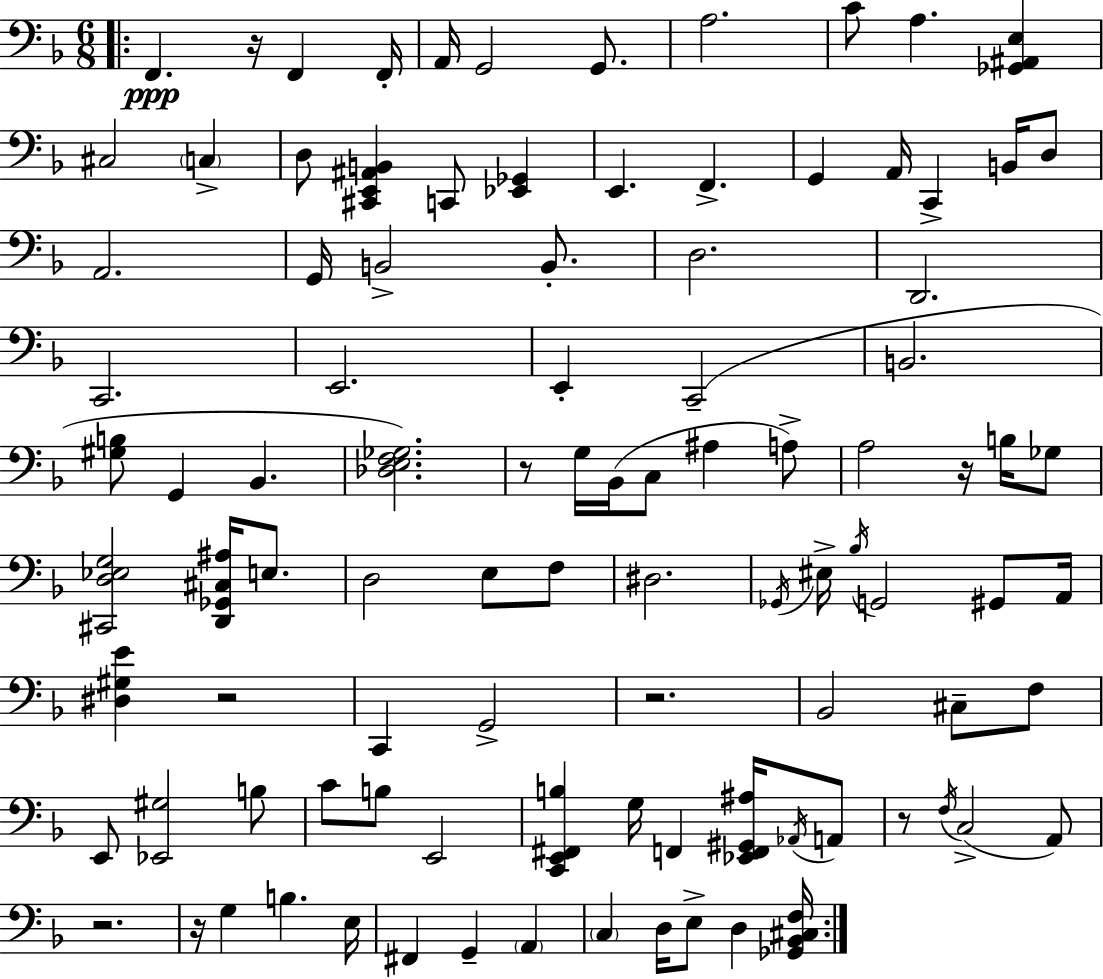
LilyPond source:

{
  \clef bass
  \numericTimeSignature
  \time 6/8
  \key d \minor
  \repeat volta 2 { \bar ".|:" f,4.\ppp r16 f,4 f,16-. | a,16 g,2 g,8. | a2. | c'8 a4. <ges, ais, e>4 | \break cis2 \parenthesize c4-> | d8 <cis, e, ais, b,>4 c,8 <ees, ges,>4 | e,4. f,4.-> | g,4 a,16 c,4-> b,16 d8 | \break a,2. | g,16 b,2-> b,8.-. | d2. | d,2. | \break c,2. | e,2. | e,4-. c,2--( | b,2. | \break <gis b>8 g,4 bes,4. | <des e f ges>2.) | r8 g16 bes,16( c8 ais4 a8->) | a2 r16 b16 ges8 | \break <cis, d ees g>2 <d, ges, cis ais>16 e8. | d2 e8 f8 | dis2. | \acciaccatura { ges,16 } eis16-> \acciaccatura { bes16 } g,2 gis,8 a,16 | \break <dis gis e'>4 r2 | c,4 g,2-> | r2. | bes,2 cis8-- f8 | \break e,8 <ees, gis>2 b8 | c'8 b8 e,2 | <c, e, fis, b>4 g16 f,4 <ees, f, gis, ais>16 \acciaccatura { aes,16 } a,8 | r8 \acciaccatura { f16 }( c2-> a,8) | \break r2. | r16 g4 b4. e16 | fis,4 g,4-- \parenthesize a,4 | \parenthesize c4 d16 e8-> d4 <ges, bes, cis f>16 | \break }
}